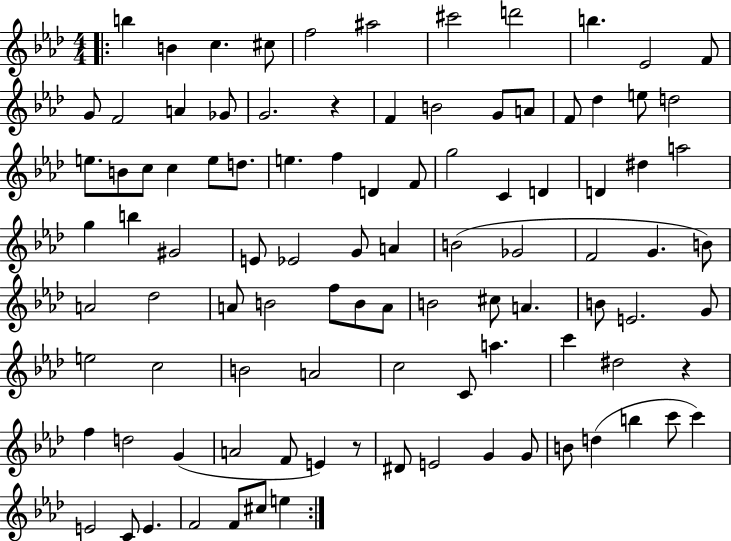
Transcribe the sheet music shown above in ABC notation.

X:1
T:
M:4/4
L:1/8
K:Ab
|: =b2 =B2 c3 ^c | f4 ^a4 | ^c'4 =d'4 | =b3 E4 F |
G F4 =A2 _G | G6 z2 | F2 =B4 G =A | F d2 =e =d4 |
=e3/2 =B c c2 =e =d3/2 | =e3 f2 =D2 F | g4 C2 =D2 | =D2 ^d2 =a4 |
g2 =b2 ^G4 | =E _E4 G =A2 | (=B4 _G4 | F4 G3 =B) |
=A4 d4 | =A =B4 f =B =A | =B4 ^c =A3 | =B =E6 G |
=e4 c4 | =B4 =A4 | c4 C =a3 | c'2 ^d4 z2 |
f2 =d4 (G2 | =A4 F =E2) z | ^D =E4 G2 G | =B (=d2 =b2 c' c'2) |
=E4 C =E3 | F4 F ^c =e2 :|